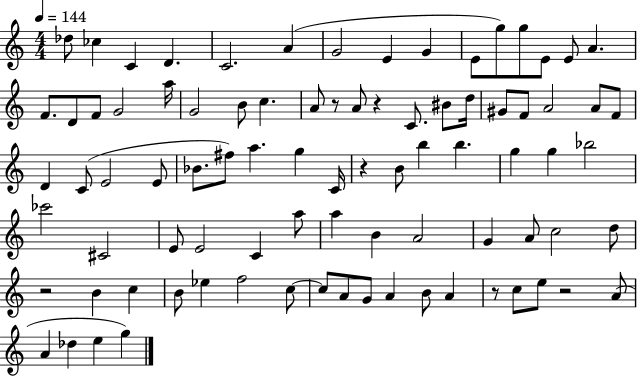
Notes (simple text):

Db5/e Cb5/q C4/q D4/q. C4/h. A4/q G4/h E4/q G4/q E4/e G5/e G5/e E4/e E4/e A4/q. F4/e. D4/e F4/e G4/h A5/s G4/h B4/e C5/q. A4/e R/e A4/e R/q C4/e. B#4/e D5/s G#4/e F4/e A4/h A4/e F4/e D4/q C4/e E4/h E4/e Bb4/e. F#5/e A5/q. G5/q C4/s R/q B4/e B5/q B5/q. G5/q G5/q Bb5/h Cb6/h C#4/h E4/e E4/h C4/q A5/e A5/q B4/q A4/h G4/q A4/e C5/h D5/e R/h B4/q C5/q B4/e Eb5/q F5/h C5/e C5/e A4/e G4/e A4/q B4/e A4/q R/e C5/e E5/e R/h A4/e A4/q Db5/q E5/q G5/q